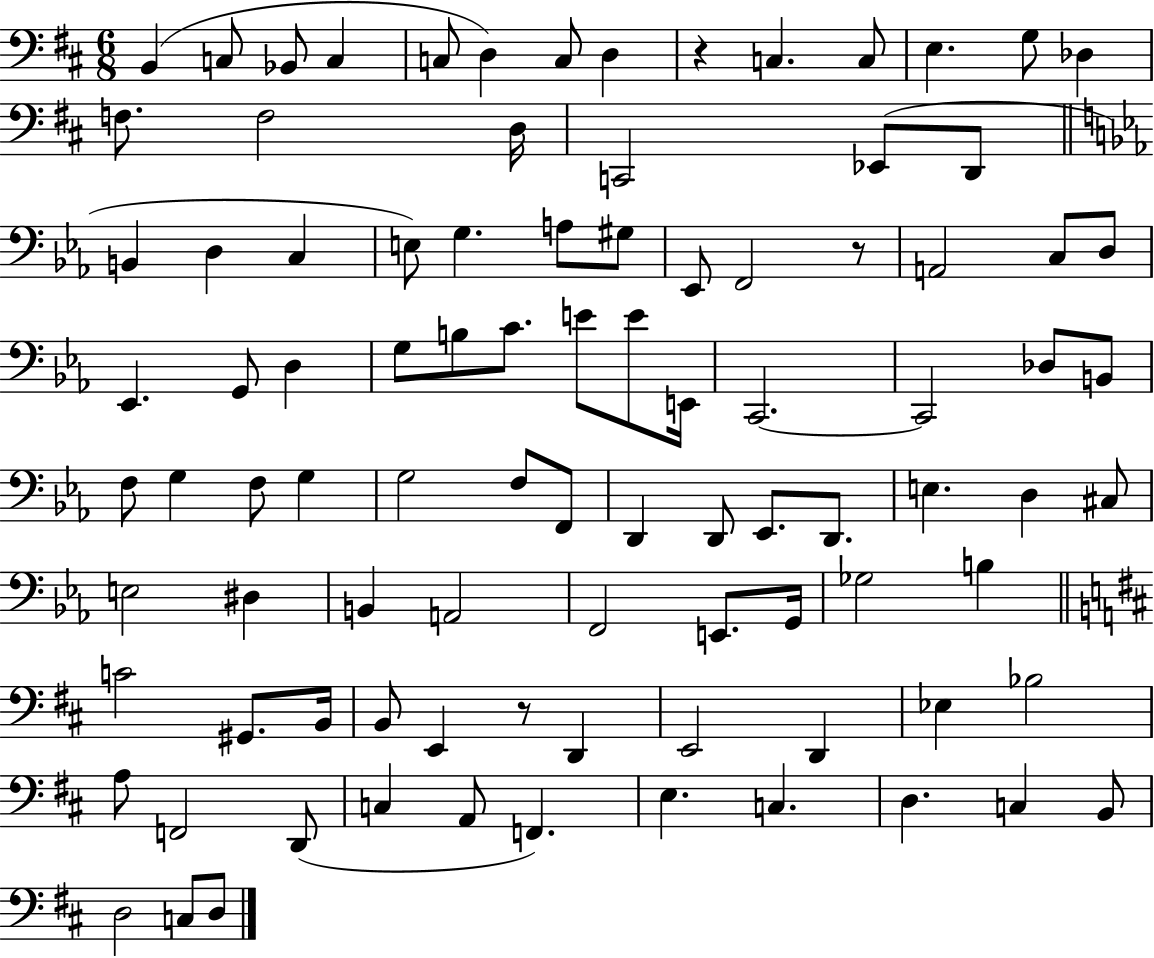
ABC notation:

X:1
T:
M:6/8
L:1/8
K:D clef=bass
(B,,2 =C, _B,, =C,2 | =C, D,2) =C, D,2 | z2 =C,3 =C, | E,3 G, _D,2 |
=F,3/2 =F,4 D,/2 | =C,,4 (_E,, D,, ||
K:Eb clef=bass
=B,,2 D,2 C,2 | =E,) G,3 =A, ^G, | E,, F,,4 z | =A,,4 C, D, |
E,,3 G,, D,2 | G, =B, C3/2 =E =E =E,,/2 | C,,6- | C,,4 _D, =B,, |
F, G,2 F, G,2 | G,4 F, F,, | D,,2 D,, E,,3/2 D,,3/2 | =E,3 D,2 ^C, |
=E,4 ^D,2 | =B,,2 =A,,4 | F,,4 =E,,3/2 G,,/2 | _G,4 =B,2 ||
K:D clef=bass
=C4 ^G,,3/2 B,,/2 | B,, E,,2 z D,,2 | E,,4 D,,2 | _E,2 _B,4 |
A, =F,,4 (D,, | =C,2 A,, =F,,3) | E,3 =C,3 | D,3 =C,2 B,, |
D,4 =C, D, |]